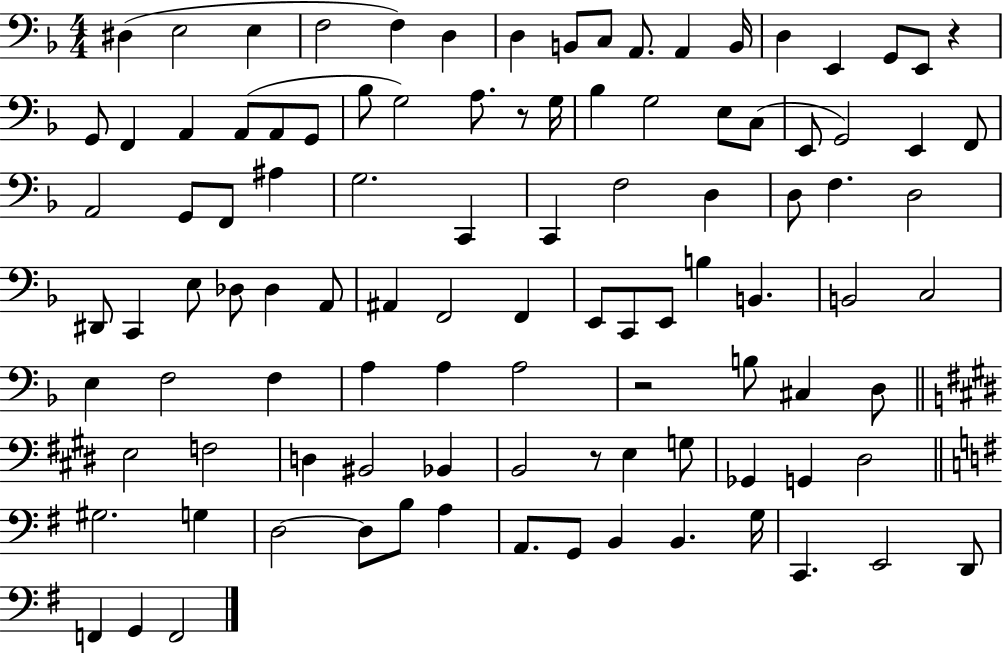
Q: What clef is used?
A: bass